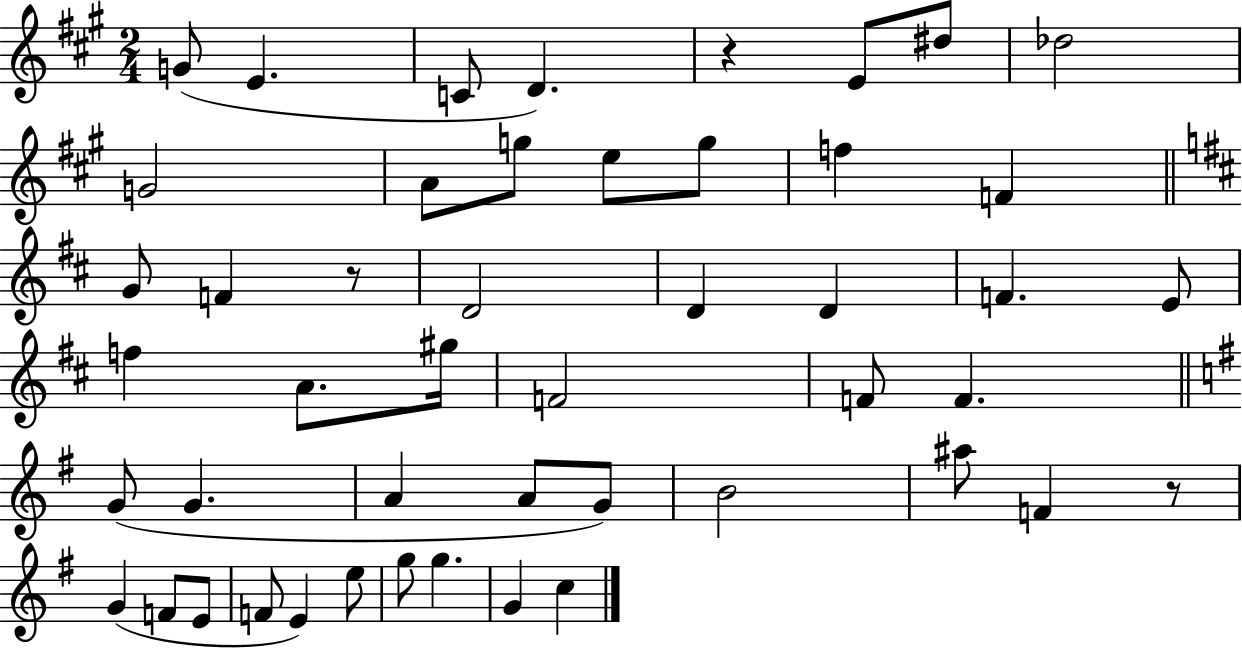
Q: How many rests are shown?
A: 3